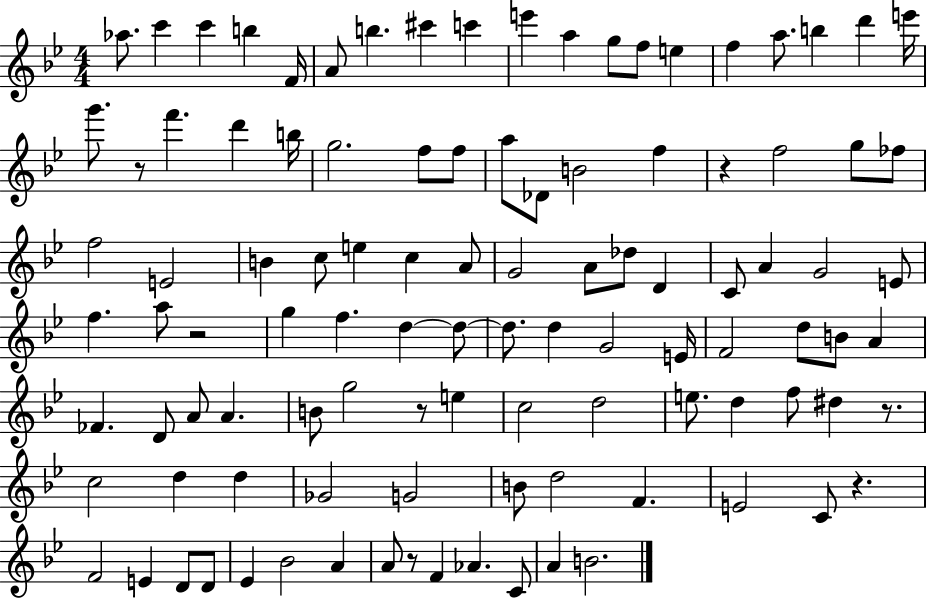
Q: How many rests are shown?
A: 7